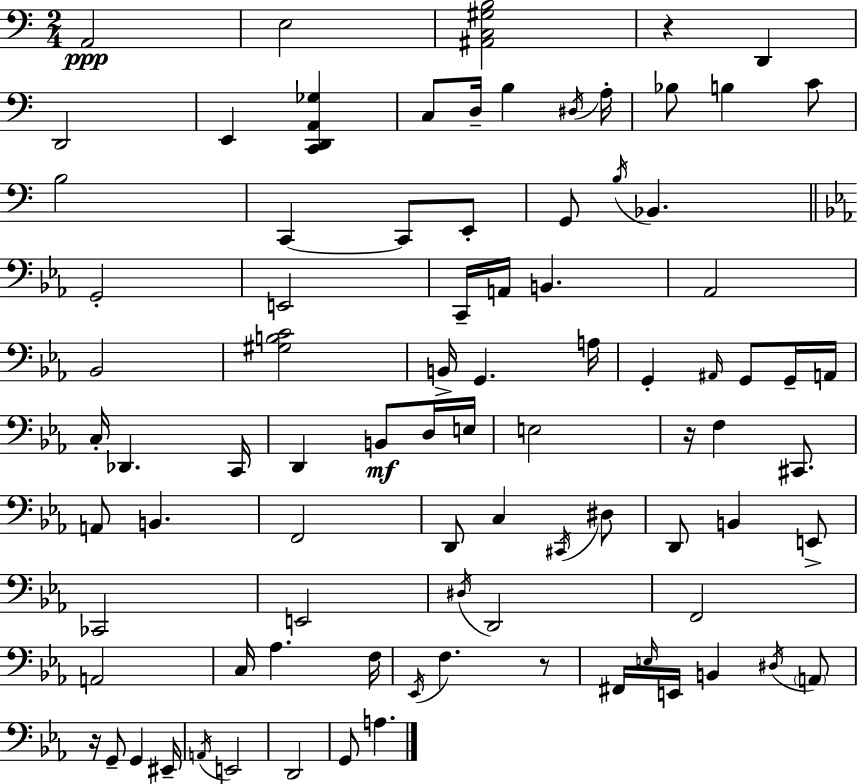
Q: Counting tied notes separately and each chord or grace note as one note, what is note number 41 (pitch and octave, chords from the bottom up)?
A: C2